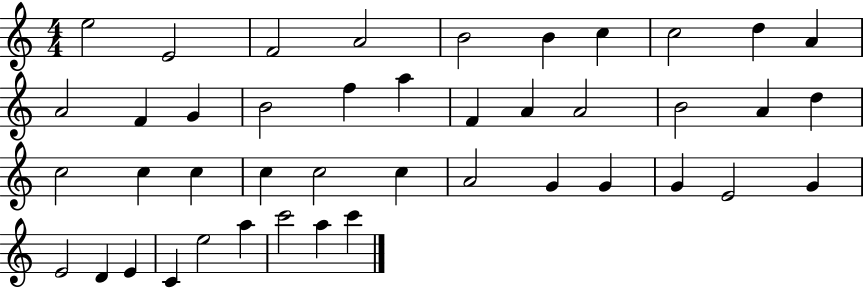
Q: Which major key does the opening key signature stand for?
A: C major